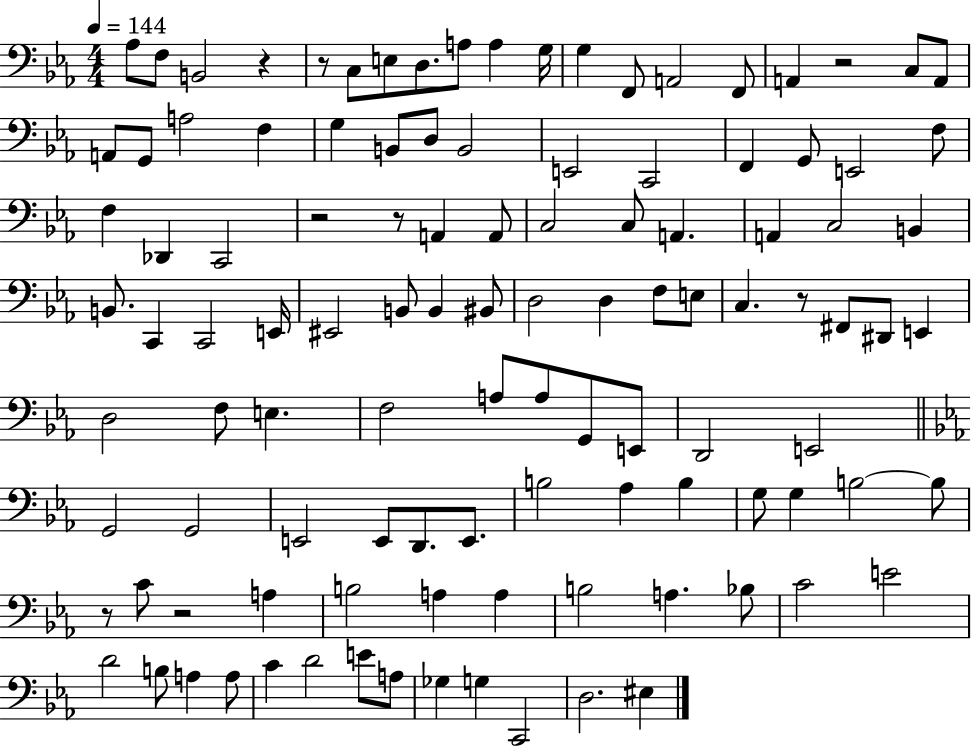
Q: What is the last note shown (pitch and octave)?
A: E#3